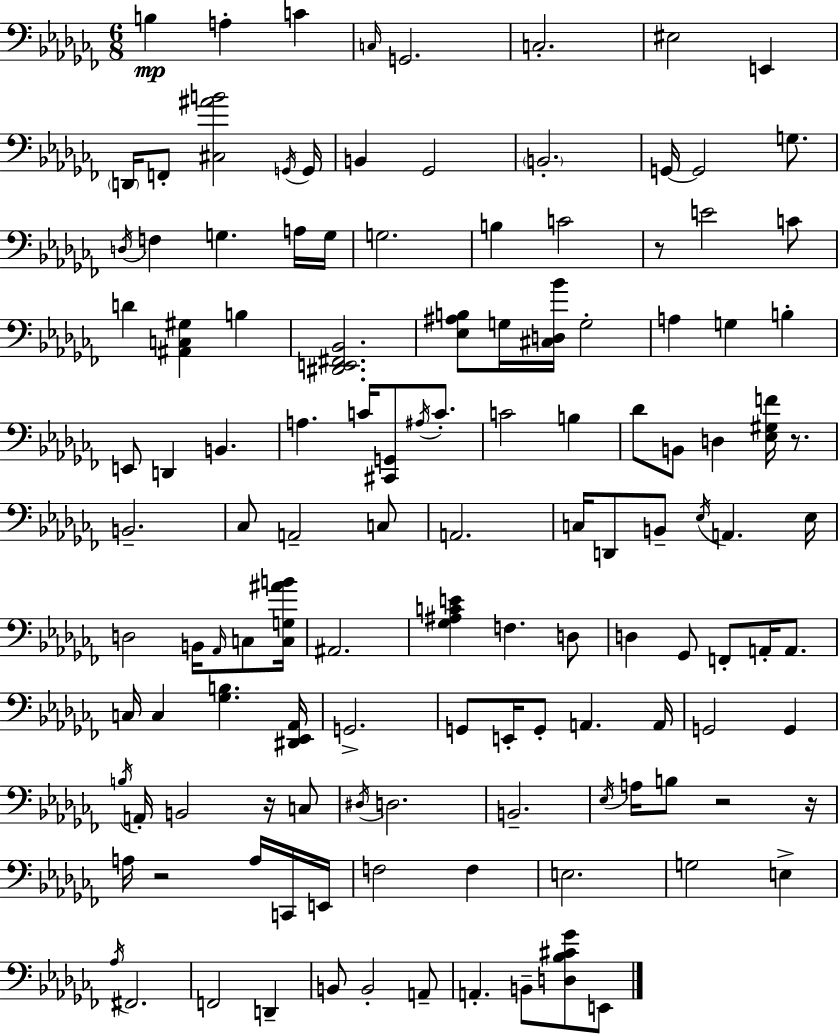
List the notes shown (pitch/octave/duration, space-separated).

B3/q A3/q C4/q {C3/s} G2/h. C3/h. E#3/h E2/q D2/s F2/e [C#3,A#4,B4]/h {G2/s} G2/s B2/q Gb2/h B2/h. G2/s G2/h G3/e. {D3/s} F3/q G3/q. A3/s G3/s G3/h. B3/q C4/h R/e E4/h C4/e D4/q [A#2,C3,G#3]/q B3/q [D#2,E2,F#2,Bb2]/h. [Eb3,A#3,B3]/e G3/s [C#3,D3,Bb4]/s G3/h A3/q G3/q B3/q E2/e D2/q B2/q. A3/q. C4/s [C#2,G2]/e {A#3/s} C4/e. C4/h B3/q Db4/e B2/e D3/q [Eb3,G#3,F4]/s R/e. B2/h. Cb3/e A2/h C3/e A2/h. C3/s D2/e B2/e {Eb3/s} A2/q. Eb3/s D3/h B2/s {Ab2/s} C3/e [C3,G3,A#4,B4]/s A#2/h. [Gb3,A#3,C4,E4]/q F3/q. D3/e D3/q Gb2/e F2/e A2/s A2/e. C3/s C3/q [Gb3,B3]/q. [D#2,Eb2,Ab2]/s G2/h. G2/e E2/s G2/e A2/q. A2/s G2/h G2/q {B3/s} A2/s B2/h R/s C3/e {D#3/s} D3/h. B2/h. {Eb3/s} A3/s B3/e R/h R/s A3/s R/h A3/s C2/s E2/s F3/h F3/q E3/h. G3/h E3/q {Ab3/s} F#2/h. F2/h D2/q B2/e B2/h A2/e A2/q. B2/e [D3,Bb3,C#4,Gb4]/e E2/e